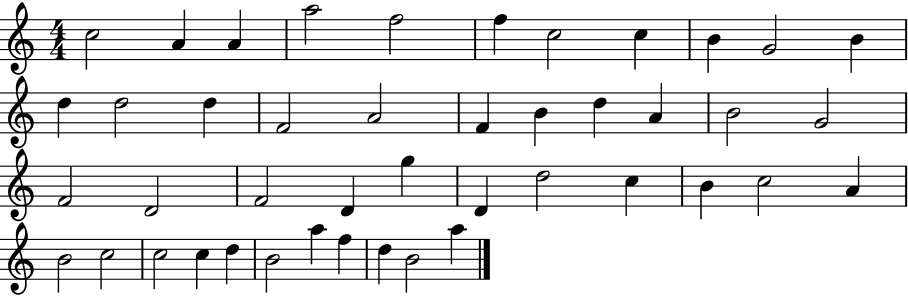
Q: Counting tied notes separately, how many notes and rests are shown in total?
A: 44